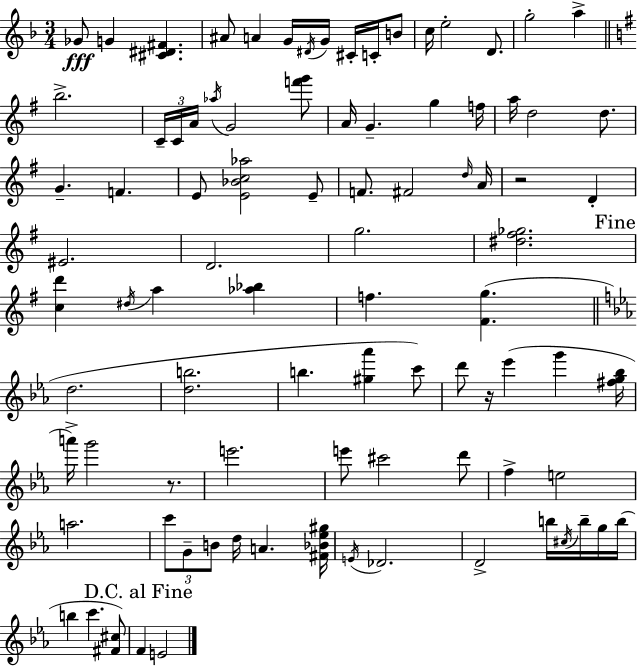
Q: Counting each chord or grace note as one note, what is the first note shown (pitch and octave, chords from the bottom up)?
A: Gb4